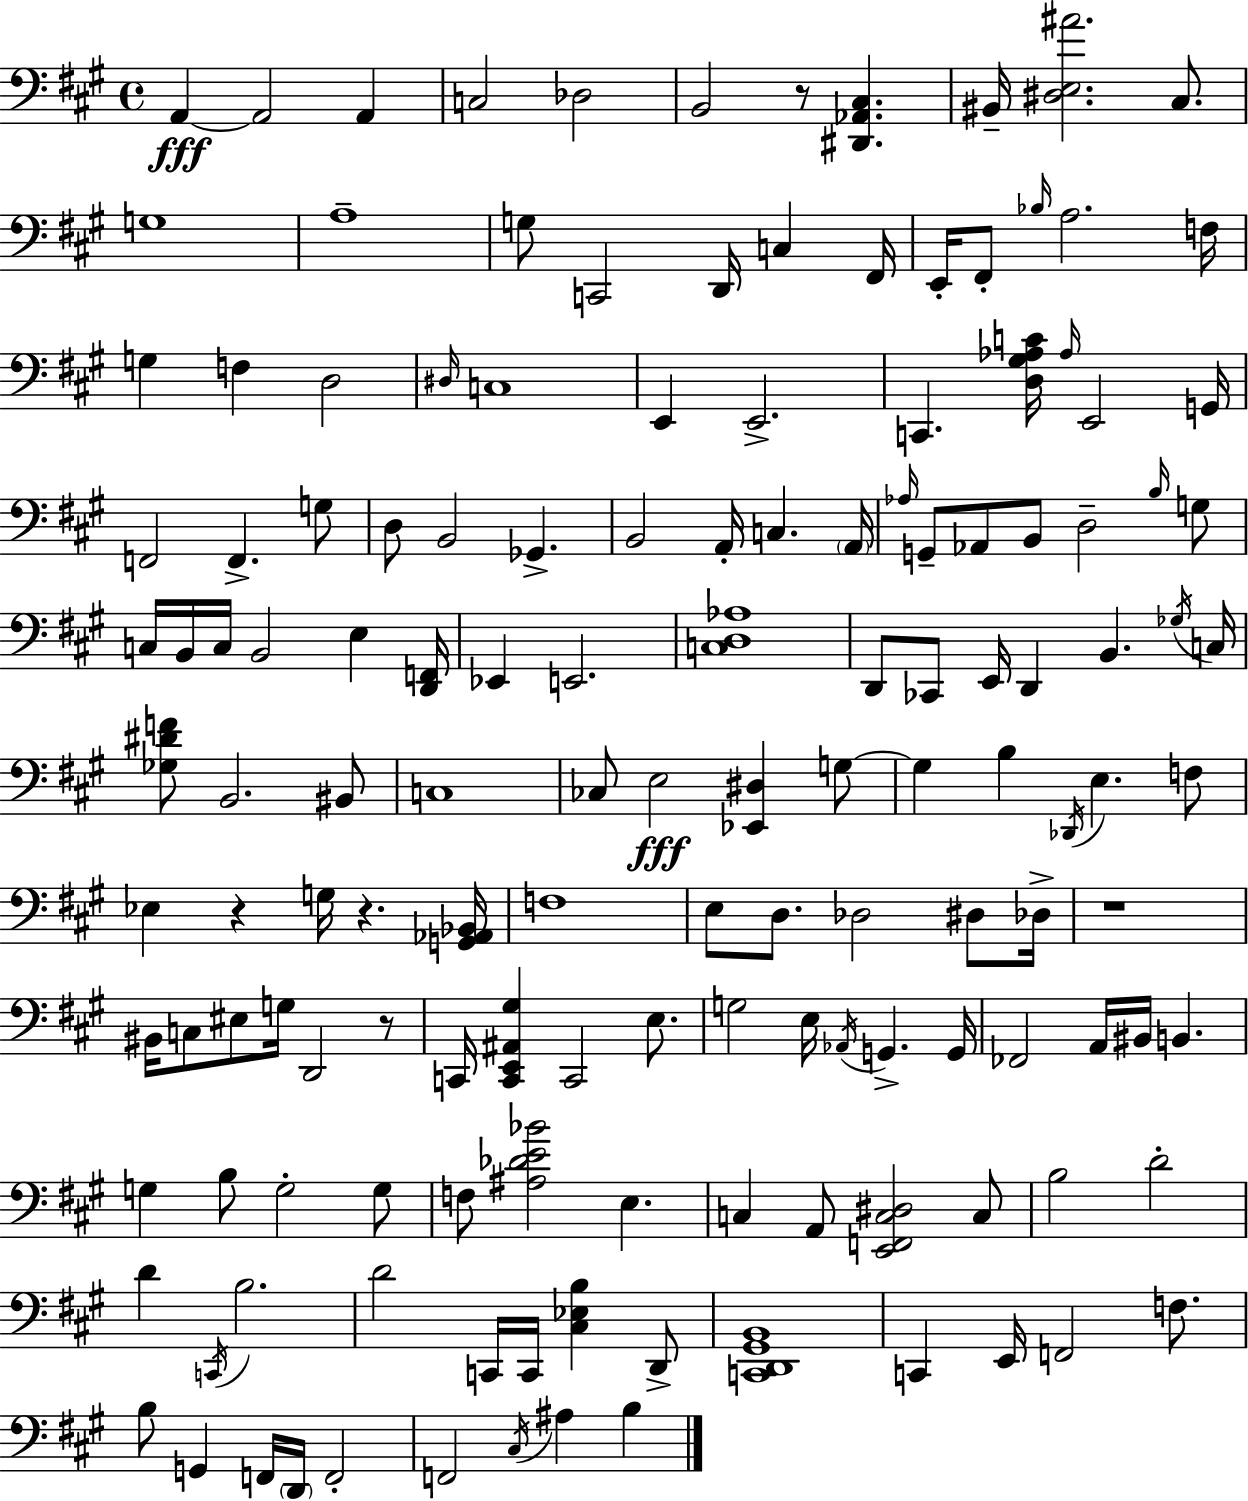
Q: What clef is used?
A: bass